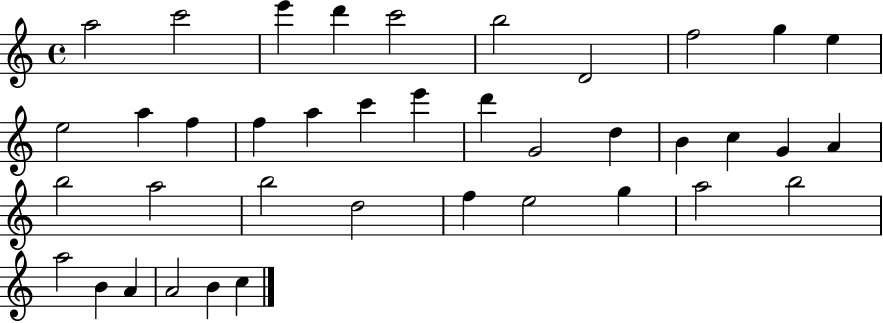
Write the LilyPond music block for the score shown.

{
  \clef treble
  \time 4/4
  \defaultTimeSignature
  \key c \major
  a''2 c'''2 | e'''4 d'''4 c'''2 | b''2 d'2 | f''2 g''4 e''4 | \break e''2 a''4 f''4 | f''4 a''4 c'''4 e'''4 | d'''4 g'2 d''4 | b'4 c''4 g'4 a'4 | \break b''2 a''2 | b''2 d''2 | f''4 e''2 g''4 | a''2 b''2 | \break a''2 b'4 a'4 | a'2 b'4 c''4 | \bar "|."
}